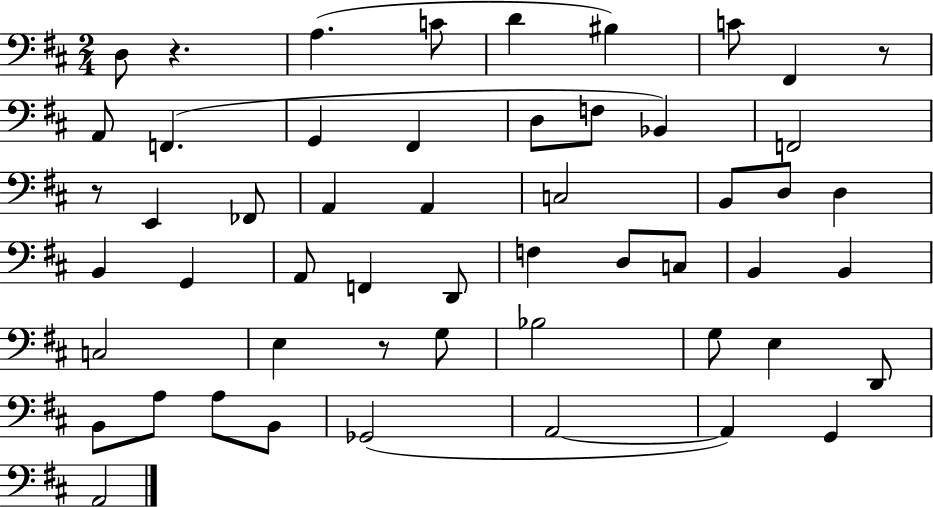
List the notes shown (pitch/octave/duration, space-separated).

D3/e R/q. A3/q. C4/e D4/q B#3/q C4/e F#2/q R/e A2/e F2/q. G2/q F#2/q D3/e F3/e Bb2/q F2/h R/e E2/q Fb2/e A2/q A2/q C3/h B2/e D3/e D3/q B2/q G2/q A2/e F2/q D2/e F3/q D3/e C3/e B2/q B2/q C3/h E3/q R/e G3/e Bb3/h G3/e E3/q D2/e B2/e A3/e A3/e B2/e Gb2/h A2/h A2/q G2/q A2/h